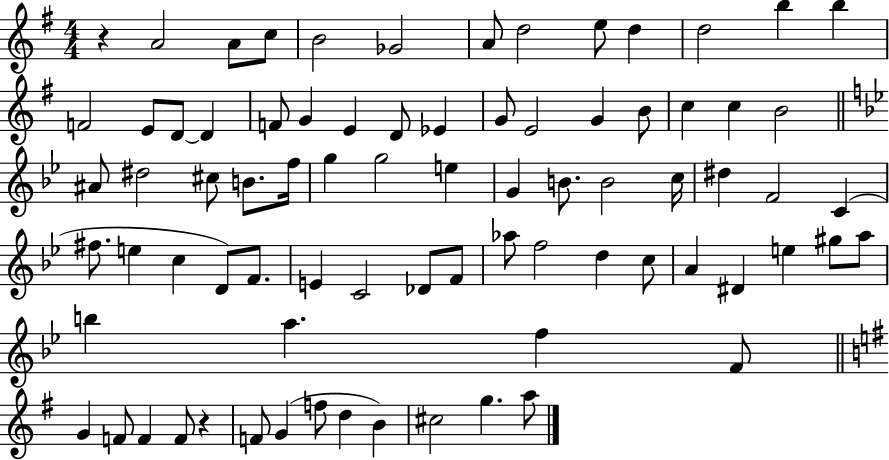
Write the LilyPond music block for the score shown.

{
  \clef treble
  \numericTimeSignature
  \time 4/4
  \key g \major
  r4 a'2 a'8 c''8 | b'2 ges'2 | a'8 d''2 e''8 d''4 | d''2 b''4 b''4 | \break f'2 e'8 d'8~ d'4 | f'8 g'4 e'4 d'8 ees'4 | g'8 e'2 g'4 b'8 | c''4 c''4 b'2 | \break \bar "||" \break \key g \minor ais'8 dis''2 cis''8 b'8. f''16 | g''4 g''2 e''4 | g'4 b'8. b'2 c''16 | dis''4 f'2 c'4( | \break fis''8. e''4 c''4 d'8) f'8. | e'4 c'2 des'8 f'8 | aes''8 f''2 d''4 c''8 | a'4 dis'4 e''4 gis''8 a''8 | \break b''4 a''4. f''4 f'8 | \bar "||" \break \key g \major g'4 f'8 f'4 f'8 r4 | f'8 g'4( f''8 d''4 b'4) | cis''2 g''4. a''8 | \bar "|."
}